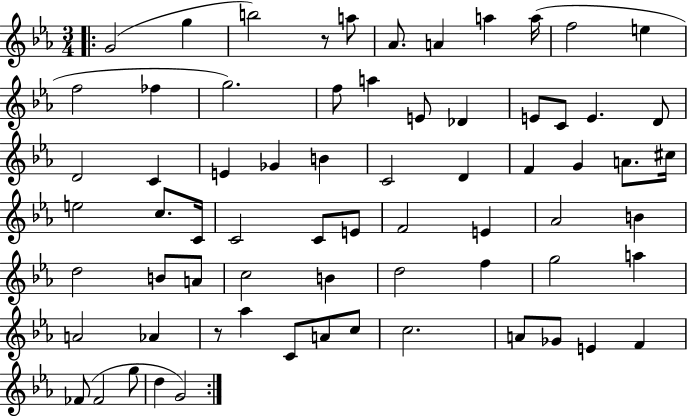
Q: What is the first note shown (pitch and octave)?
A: G4